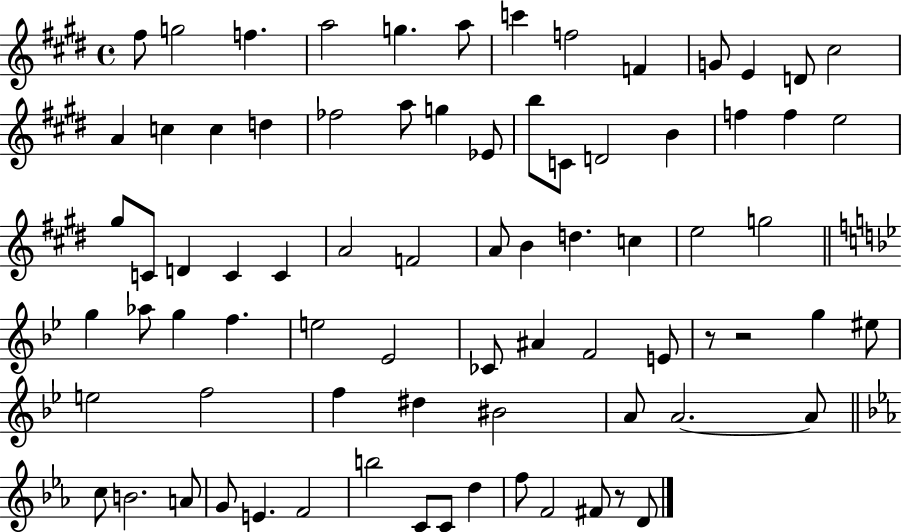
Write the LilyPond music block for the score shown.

{
  \clef treble
  \time 4/4
  \defaultTimeSignature
  \key e \major
  fis''8 g''2 f''4. | a''2 g''4. a''8 | c'''4 f''2 f'4 | g'8 e'4 d'8 cis''2 | \break a'4 c''4 c''4 d''4 | fes''2 a''8 g''4 ees'8 | b''8 c'8 d'2 b'4 | f''4 f''4 e''2 | \break gis''8 c'8 d'4 c'4 c'4 | a'2 f'2 | a'8 b'4 d''4. c''4 | e''2 g''2 | \break \bar "||" \break \key g \minor g''4 aes''8 g''4 f''4. | e''2 ees'2 | ces'8 ais'4 f'2 e'8 | r8 r2 g''4 eis''8 | \break e''2 f''2 | f''4 dis''4 bis'2 | a'8 a'2.~ a'8 | \bar "||" \break \key ees \major c''8 b'2. a'8 | g'8 e'4. f'2 | b''2 c'8 c'8 d''4 | f''8 f'2 fis'8 r8 d'8 | \break \bar "|."
}